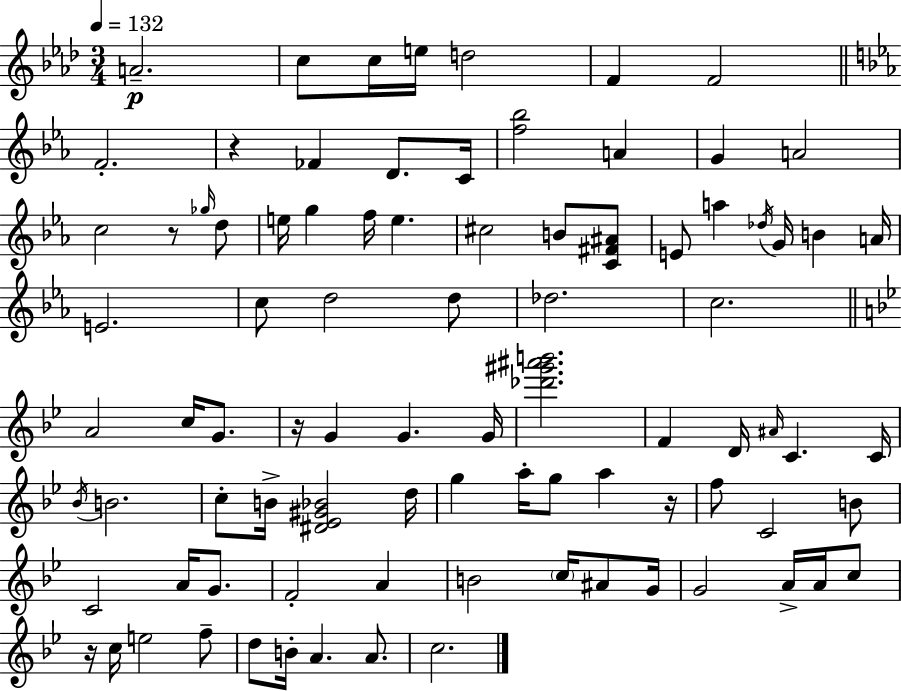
A4/h. C5/e C5/s E5/s D5/h F4/q F4/h F4/h. R/q Fb4/q D4/e. C4/s [F5,Bb5]/h A4/q G4/q A4/h C5/h R/e {Gb5/s} D5/e E5/s G5/q F5/s E5/q. C#5/h B4/e [C4,F#4,A#4]/e E4/e A5/q {Db5/s} G4/s B4/q A4/s E4/h. C5/e D5/h D5/e Db5/h. C5/h. A4/h C5/s G4/e. R/s G4/q G4/q. G4/s [Db6,G#6,A#6,B6]/h. F4/q D4/s {A#4/s} C4/q. C4/s {Bb4/s} B4/h. C5/e B4/s [D#4,Eb4,G#4,Bb4]/h D5/s G5/q A5/s G5/e A5/q R/s F5/e C4/h B4/e C4/h A4/s G4/e. F4/h A4/q B4/h C5/s A#4/e G4/s G4/h A4/s A4/s C5/e R/s C5/s E5/h F5/e D5/e B4/s A4/q. A4/e. C5/h.